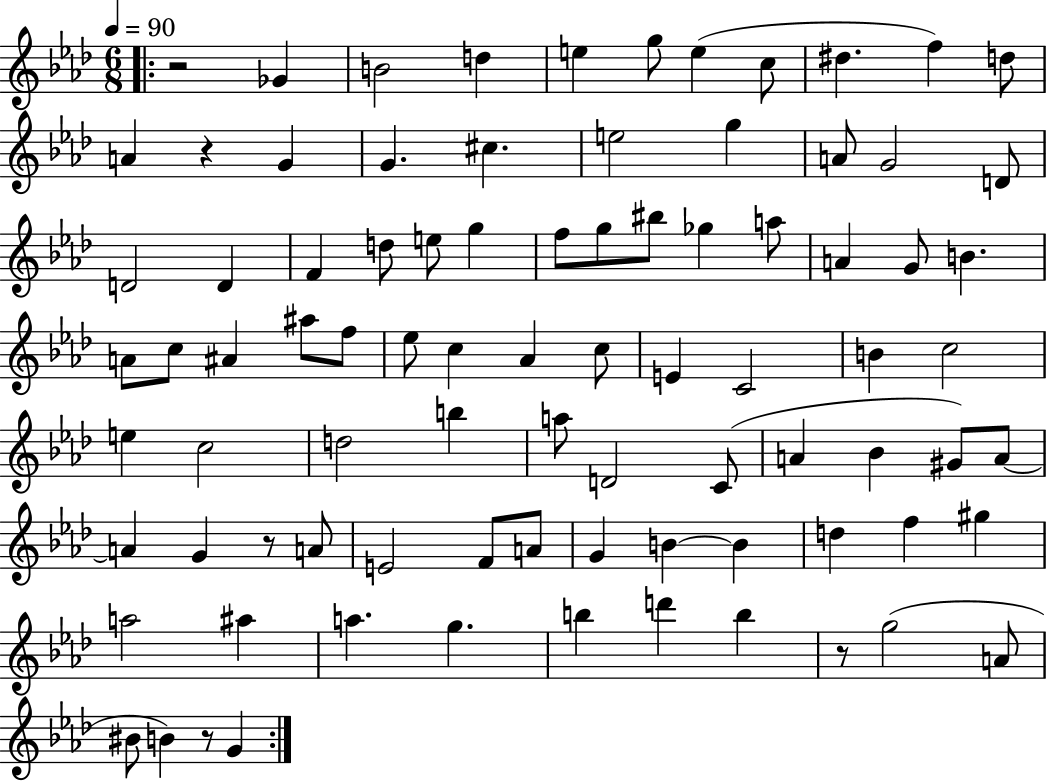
{
  \clef treble
  \numericTimeSignature
  \time 6/8
  \key aes \major
  \tempo 4 = 90
  \repeat volta 2 { \bar ".|:" r2 ges'4 | b'2 d''4 | e''4 g''8 e''4( c''8 | dis''4. f''4) d''8 | \break a'4 r4 g'4 | g'4. cis''4. | e''2 g''4 | a'8 g'2 d'8 | \break d'2 d'4 | f'4 d''8 e''8 g''4 | f''8 g''8 bis''8 ges''4 a''8 | a'4 g'8 b'4. | \break a'8 c''8 ais'4 ais''8 f''8 | ees''8 c''4 aes'4 c''8 | e'4 c'2 | b'4 c''2 | \break e''4 c''2 | d''2 b''4 | a''8 d'2 c'8( | a'4 bes'4 gis'8) a'8~ | \break a'4 g'4 r8 a'8 | e'2 f'8 a'8 | g'4 b'4~ b'4 | d''4 f''4 gis''4 | \break a''2 ais''4 | a''4. g''4. | b''4 d'''4 b''4 | r8 g''2( a'8 | \break bis'8 b'4) r8 g'4 | }
}